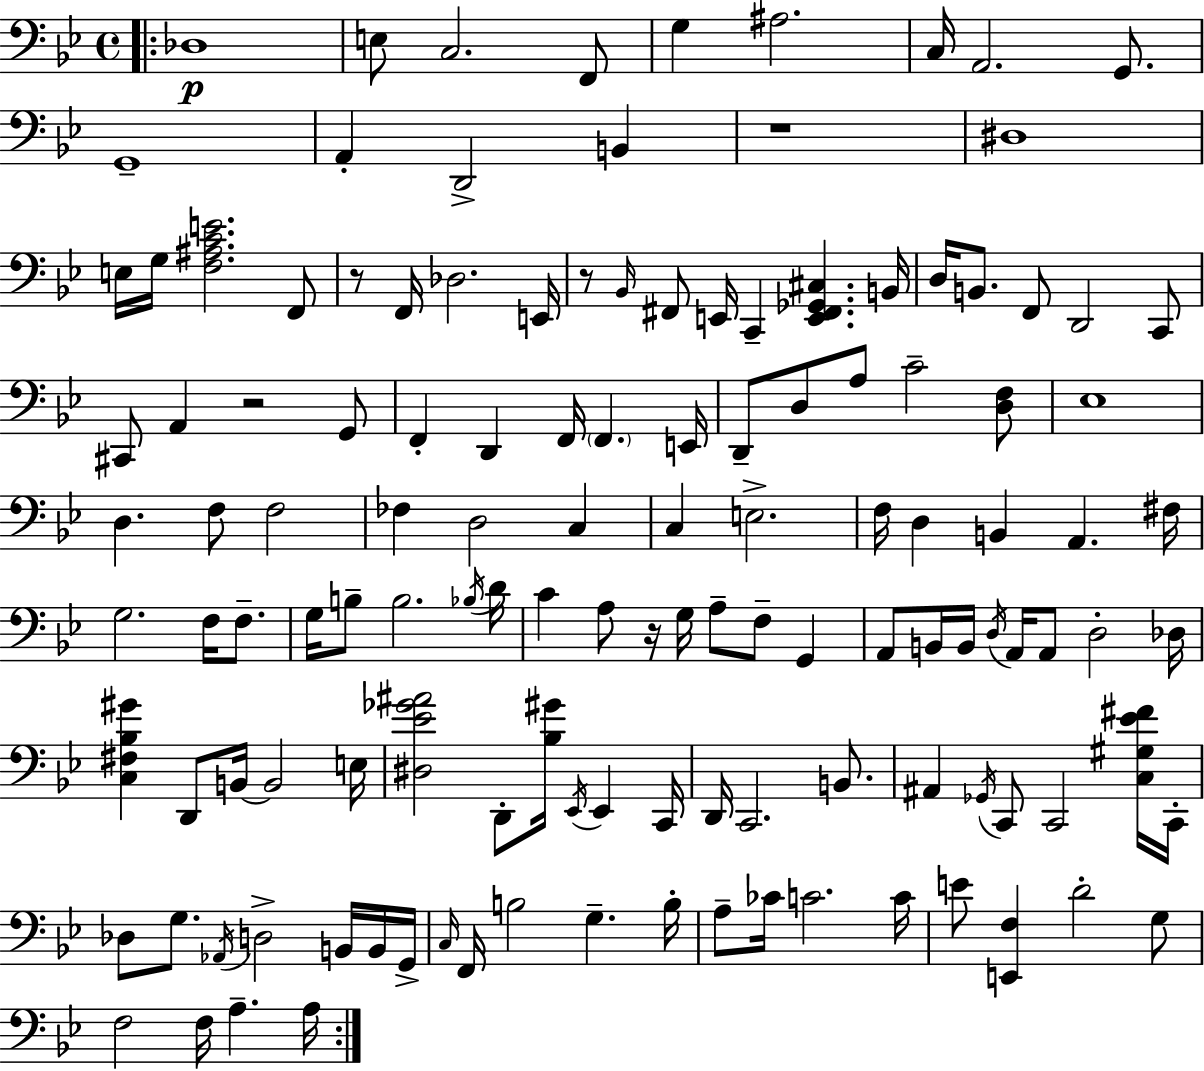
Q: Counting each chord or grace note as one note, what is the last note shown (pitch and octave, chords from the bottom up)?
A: A3